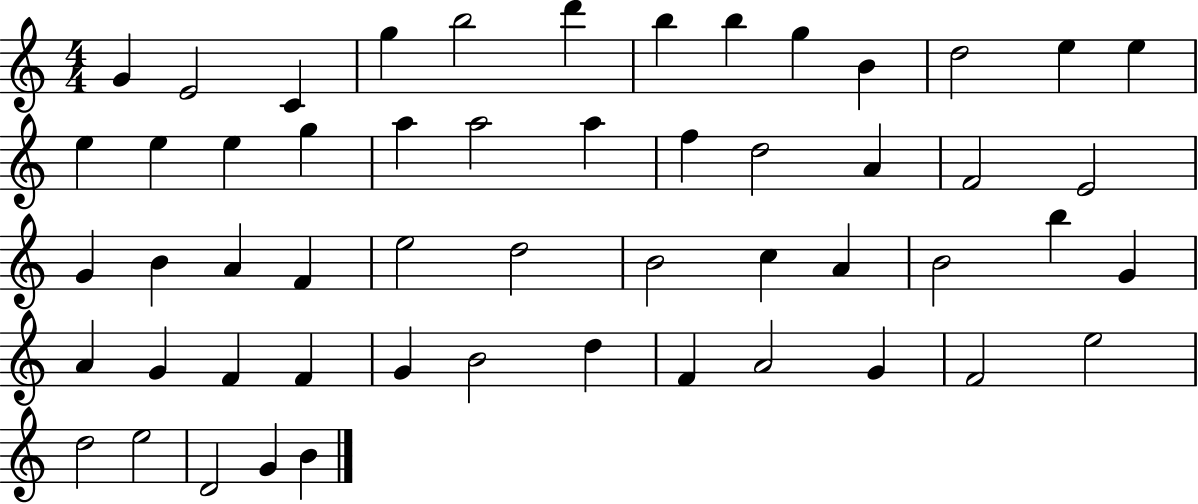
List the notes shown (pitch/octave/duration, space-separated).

G4/q E4/h C4/q G5/q B5/h D6/q B5/q B5/q G5/q B4/q D5/h E5/q E5/q E5/q E5/q E5/q G5/q A5/q A5/h A5/q F5/q D5/h A4/q F4/h E4/h G4/q B4/q A4/q F4/q E5/h D5/h B4/h C5/q A4/q B4/h B5/q G4/q A4/q G4/q F4/q F4/q G4/q B4/h D5/q F4/q A4/h G4/q F4/h E5/h D5/h E5/h D4/h G4/q B4/q